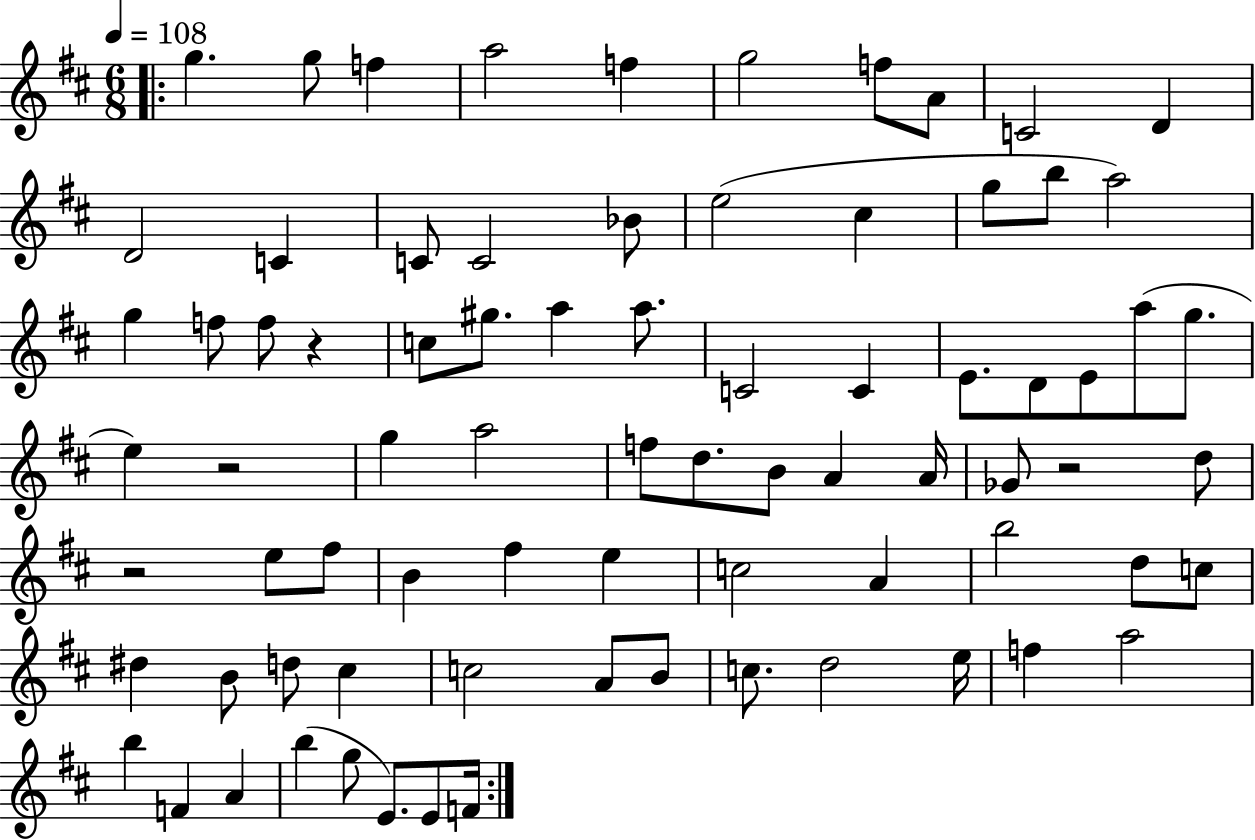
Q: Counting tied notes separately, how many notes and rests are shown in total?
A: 78